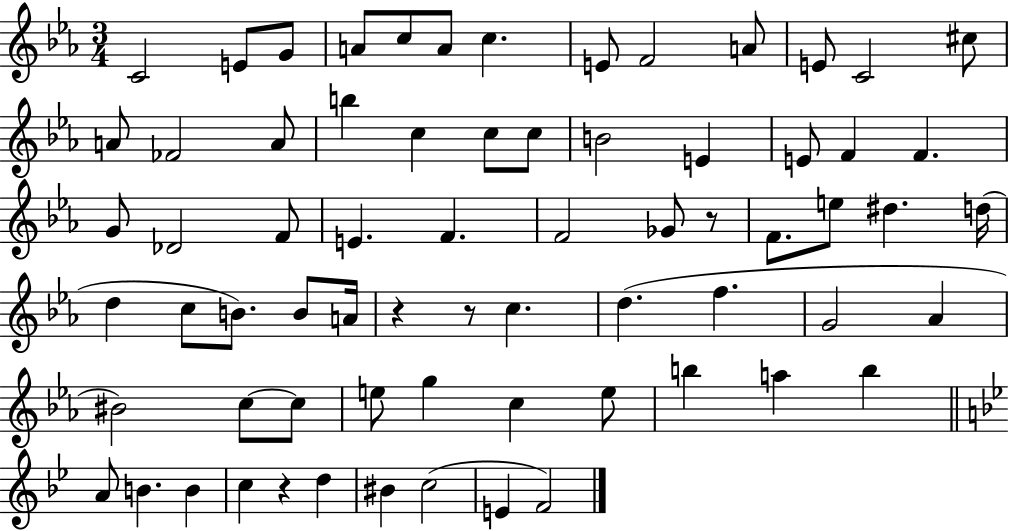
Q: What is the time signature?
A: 3/4